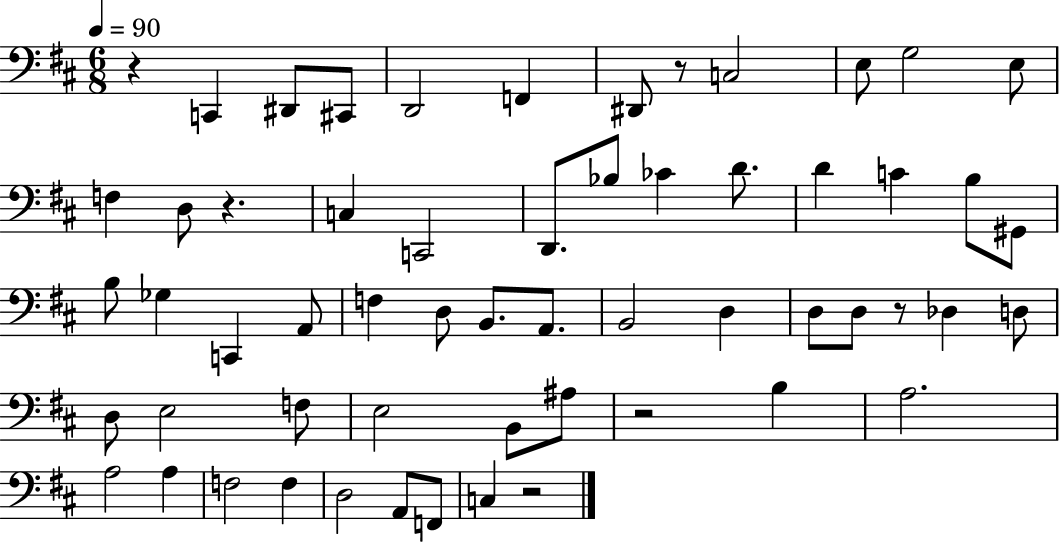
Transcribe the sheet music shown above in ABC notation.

X:1
T:
M:6/8
L:1/8
Q:1/4=90
K:D clef=bass
z2 =C,,2 ^D,, ^C,, | D,,4 =F,,2 | ^D,, z =C,4 | E, G,4 E, |
=F,2 D, z3 | =C,2 =C,,4 | D,,3/2 _B, _C2 D3/2 | D2 =C2 B, ^G,, |
B, _G,2 =C,,2 A,, | =F,2 D, B,,3/2 A,,3/2 | B,,4 D,2 | D, D, z _D,2 =D, |
D, E,4 =F, | E,4 B,, ^A, | z4 B,2 | A,6 |
A,4 A,2 | =F,4 =F,2 | D,4 A,, =F,, | =C,2 z4 |]